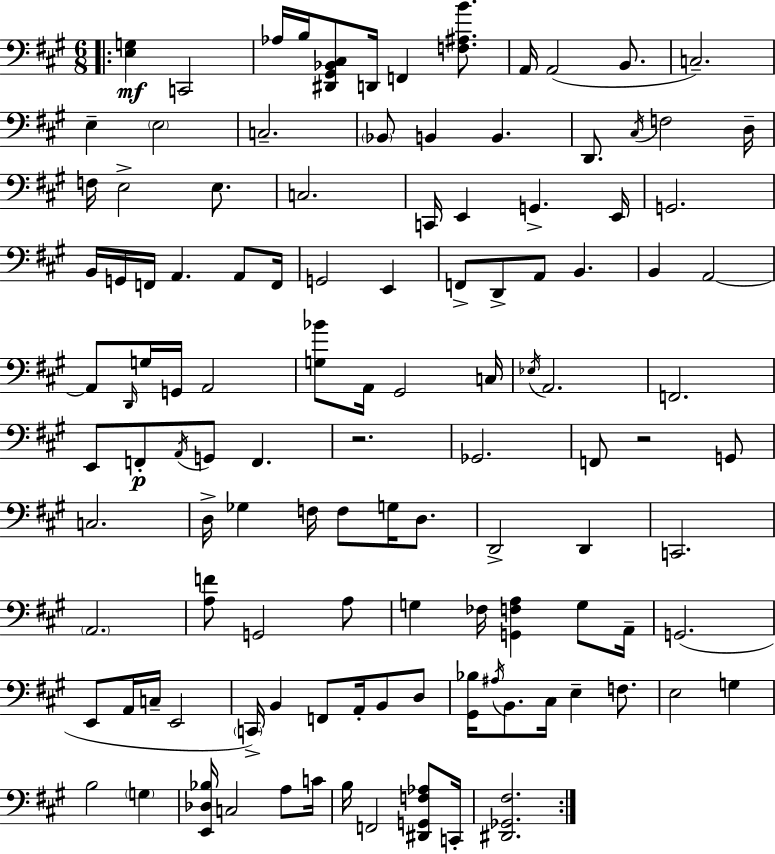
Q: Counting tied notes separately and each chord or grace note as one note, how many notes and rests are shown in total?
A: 116